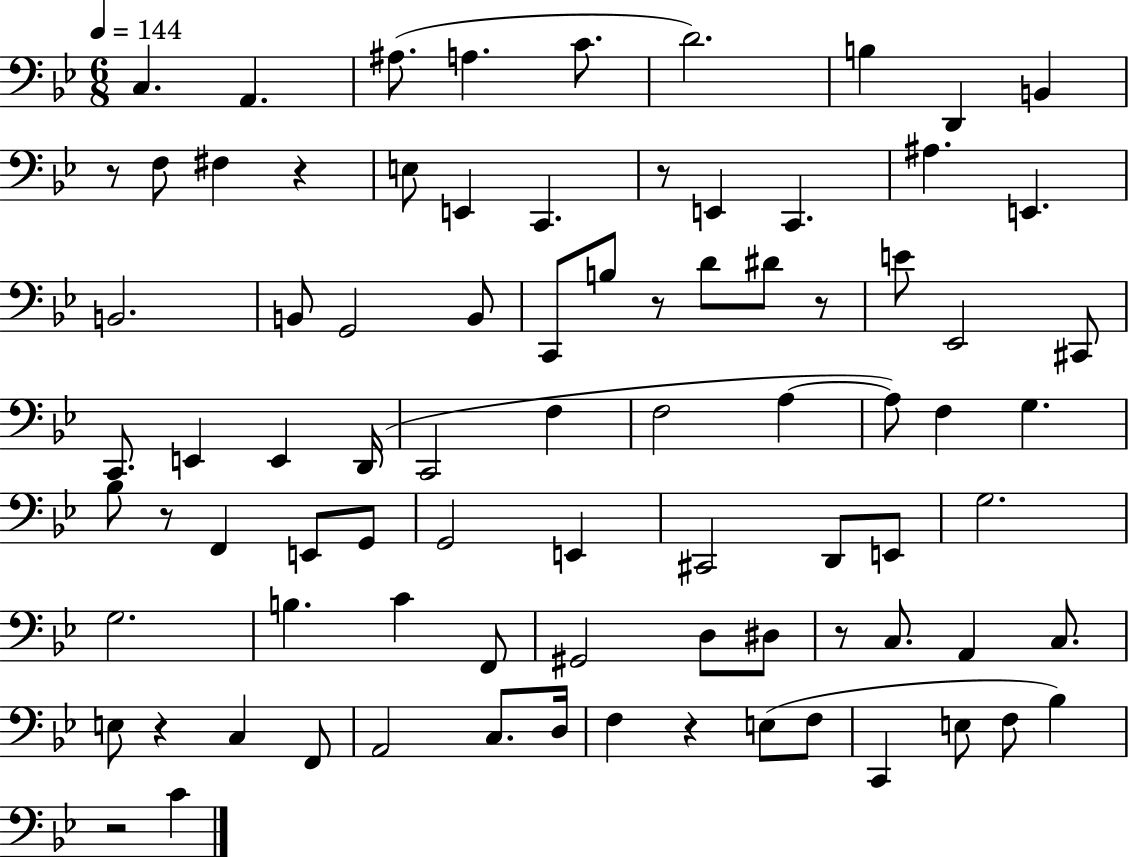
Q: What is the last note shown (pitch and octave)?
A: C4